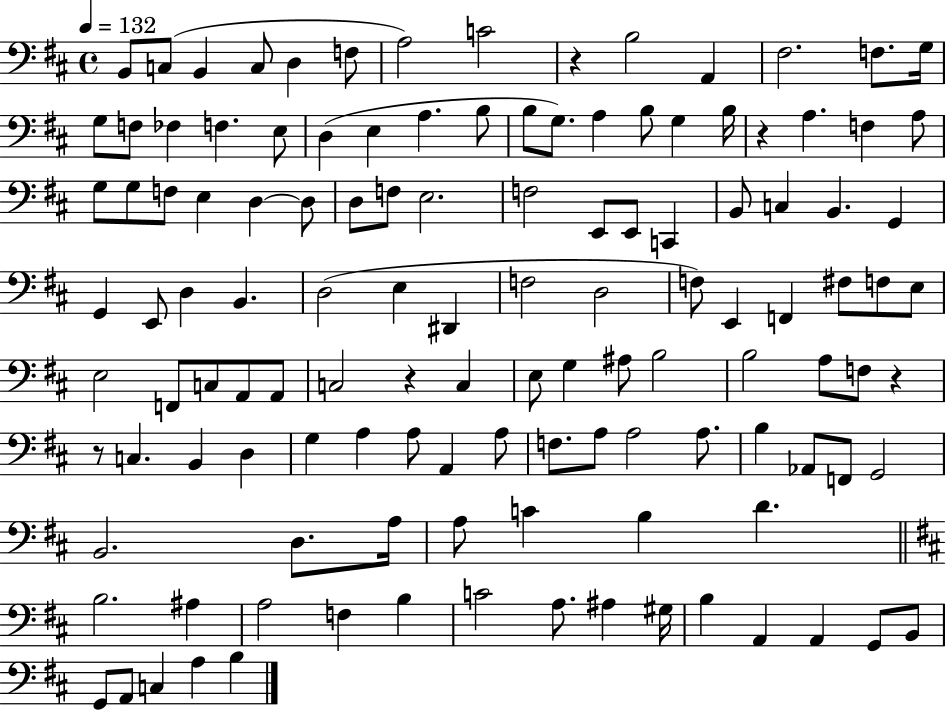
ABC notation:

X:1
T:
M:C
L:1/8
Q:1/4=132
K:D clef=bass
B,, (=C, B,,2 =C, D,2 =F, | A,4) =C4 | z2 B,4 A,,2 | F,6 =F,3/2 G,/2 |
G, =F, _F,2 =F,3 E, | (D,2 E,2 A,3 B, | B, G,3/2) A,2 B, G,2 B,/2 | z2 A,3 =F,2 A, |
G, G, =F, E,2 D,2- D, | D, =F, E,6 | =F,4 E,, E,, =C,,2 | B,, =C,2 B,,3 G,,2 |
G,,2 E,, D,2 B,,3 | (D,4 E,2 ^D,,2 | =F,4 D,4 | =F,) E,,2 =F,,2 ^F, =F, E, |
E,4 =F,, =C, A,, A,, | =C,4 z2 =C,2 | E, G,2 ^A, B,4 | B,4 A, =F, z2 |
z =C,3 B,,2 D,2 | G,2 A,2 A, A,,2 A, | =F,3/2 A, A,4 A,3/2 | B,2 _A,, =F,, G,,4 |
B,,6 D,3/2 A,/2 | A, =C2 B,2 D3 ||
K:D clef=bass
B,6 ^A,2 | A,4 =F,2 B,2 | =C4 A,3/2 ^A,2 ^G,/2 | B,2 A,,2 A,,2 G,, B,, |
G,, A,, =C,2 A,2 B,2 |]